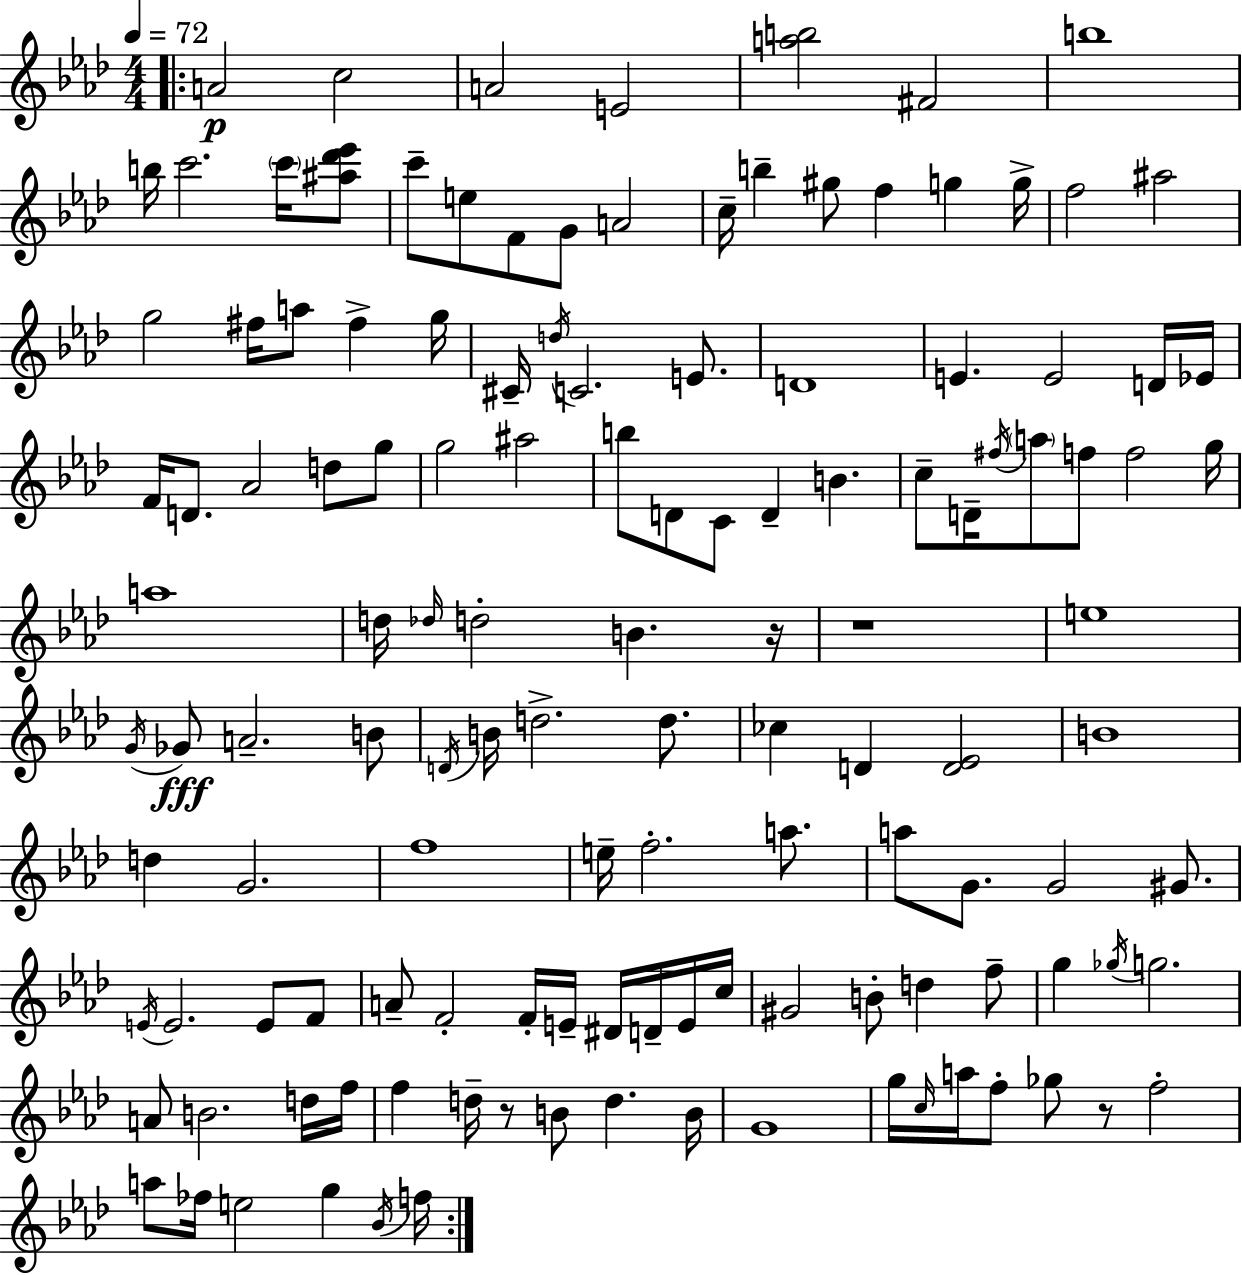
A4/h C5/h A4/h E4/h [A5,B5]/h F#4/h B5/w B5/s C6/h. C6/s [A#5,Db6,Eb6]/e C6/e E5/e F4/e G4/e A4/h C5/s B5/q G#5/e F5/q G5/q G5/s F5/h A#5/h G5/h F#5/s A5/e F#5/q G5/s C#4/s {D5/s} C4/h. E4/e. D4/w E4/q. E4/h D4/s Eb4/s F4/s D4/e. Ab4/h D5/e G5/e G5/h A#5/h B5/e D4/e C4/e D4/q B4/q. C5/e D4/s {F#5/s} A5/e F5/e F5/h G5/s A5/w D5/s {Db5/s} D5/h B4/q. R/s R/w E5/w {G4/s} Gb4/e A4/h. B4/e {D4/s} B4/s D5/h. D5/e. Cb5/q D4/q [D4,Eb4]/h B4/w D5/q G4/h. F5/w E5/s F5/h. A5/e. A5/e G4/e. G4/h G#4/e. {E4/s} E4/h. E4/e F4/e A4/e F4/h F4/s E4/s D#4/s D4/s E4/s C5/s G#4/h B4/e D5/q F5/e G5/q {Gb5/s} G5/h. A4/e B4/h. D5/s F5/s F5/q D5/s R/e B4/e D5/q. B4/s G4/w G5/s {C5/s} A5/s F5/e Gb5/e R/e F5/h A5/e Fb5/s E5/h G5/q {Bb4/s} F5/s